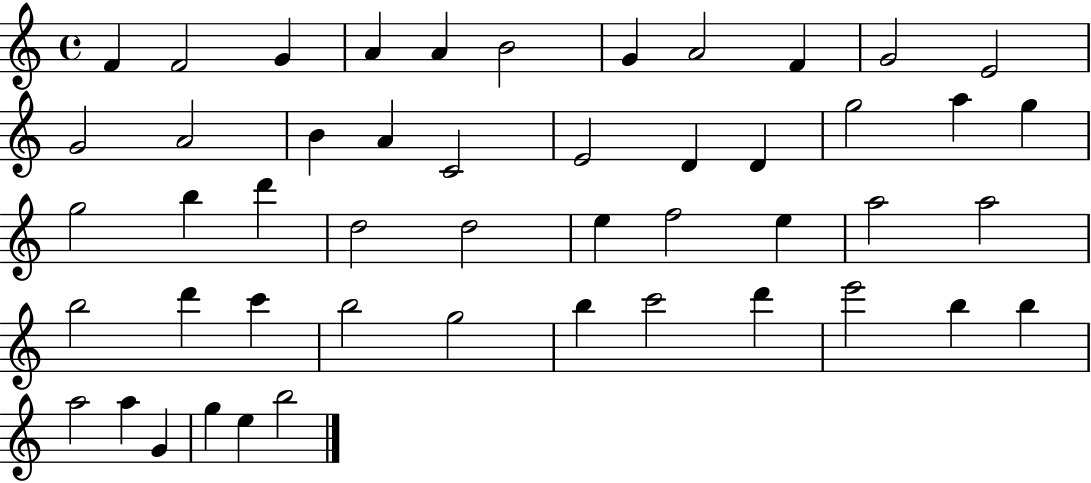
X:1
T:
M:C
L:1/8
K:C
F2 F4 G2 | A2 A2 B4 | G2 A4 F2 | G4 E4 |
G4 A4 | B2 A2 C4 | E4 D2 D2 | g4 a2 g2 |
g4 b2 d'2 | d4 d4 | e2 f4 e2 | a4 a4 |
b4 d'2 c'2 | b4 g4 | b2 c'4 d'2 | e'4 b2 b2 |
a4 a2 G2 | g2 e2 b4 |]